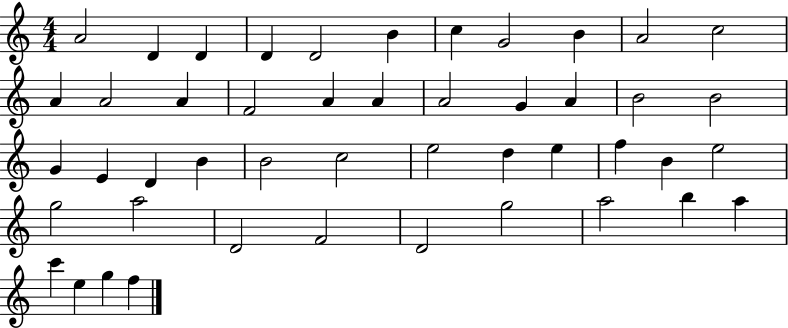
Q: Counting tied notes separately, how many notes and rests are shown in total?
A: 47